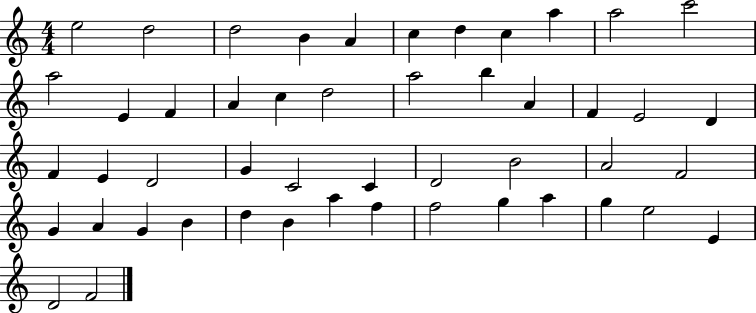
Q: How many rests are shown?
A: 0